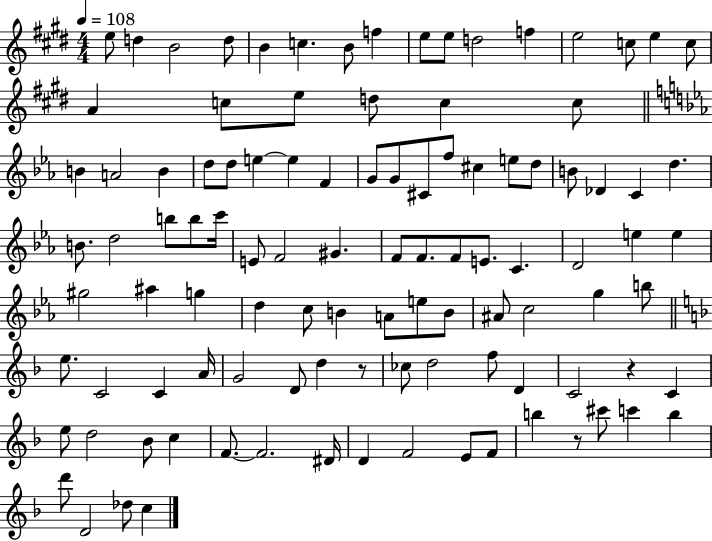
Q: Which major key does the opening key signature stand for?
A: E major